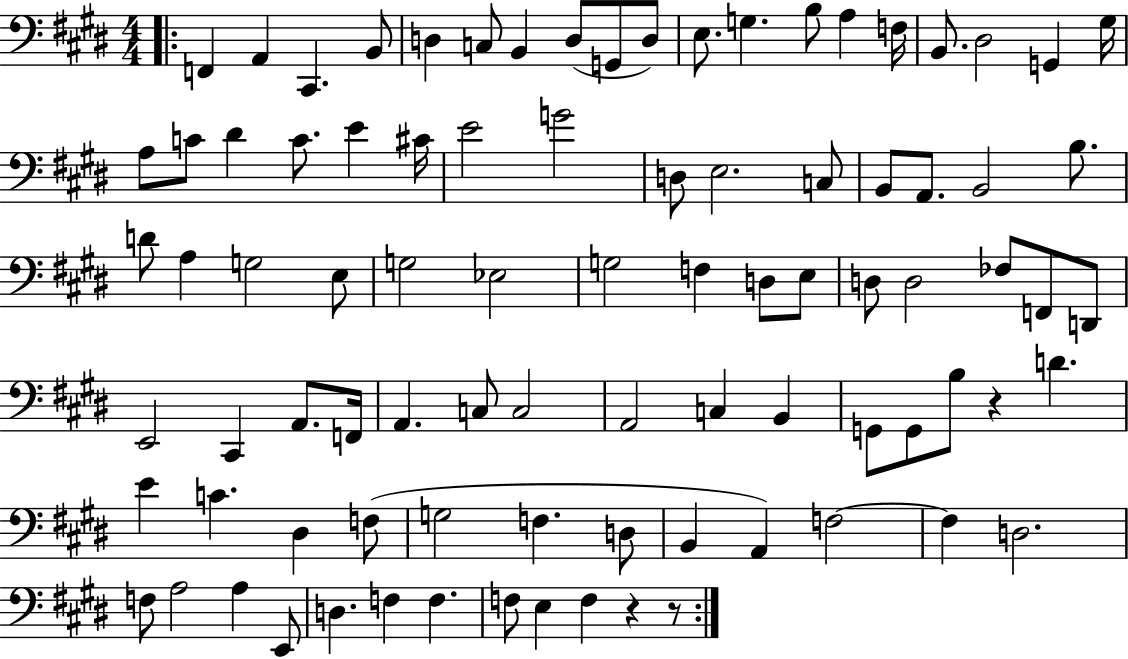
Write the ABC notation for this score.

X:1
T:
M:4/4
L:1/8
K:E clef=bass
|: =F,,2 A,,2 C,,3 B,, | =D,2 =C, B,,2 (=D, =G,, =D,) | E,3/2 =G,3 B, A,2 =F,/2 | B,,3/2 D,4 =G,,2 ^G,/2 |
A, =C D2 =C3/2 E2 ^C/2 | E4 =G4 | =D, E,6 =C, | B,, A,,3/2 B,,4 B,3/2 |
=D A,2 =G,4 E, | =G,4 _E,4 | =G,4 =F,2 =D, E, | =D, =D,4 _F, =F,, =D,, |
E,,4 C,,2 A,,3/2 =F,,/2 | A,,3 =C, =C,4 | A,,4 =C,2 B,,2 | =G,, =G,, B, z2 =D3 |
E2 =C3 D,2 (=F, | =G,4 =F,3 =D, | B,,2 A,,2) =F,4- | =F,2 =D,6 |
=F, A,4 A,2 E,, | =D,3 =F,2 =F,3 | =F, E,2 =F,2 z2 z :|